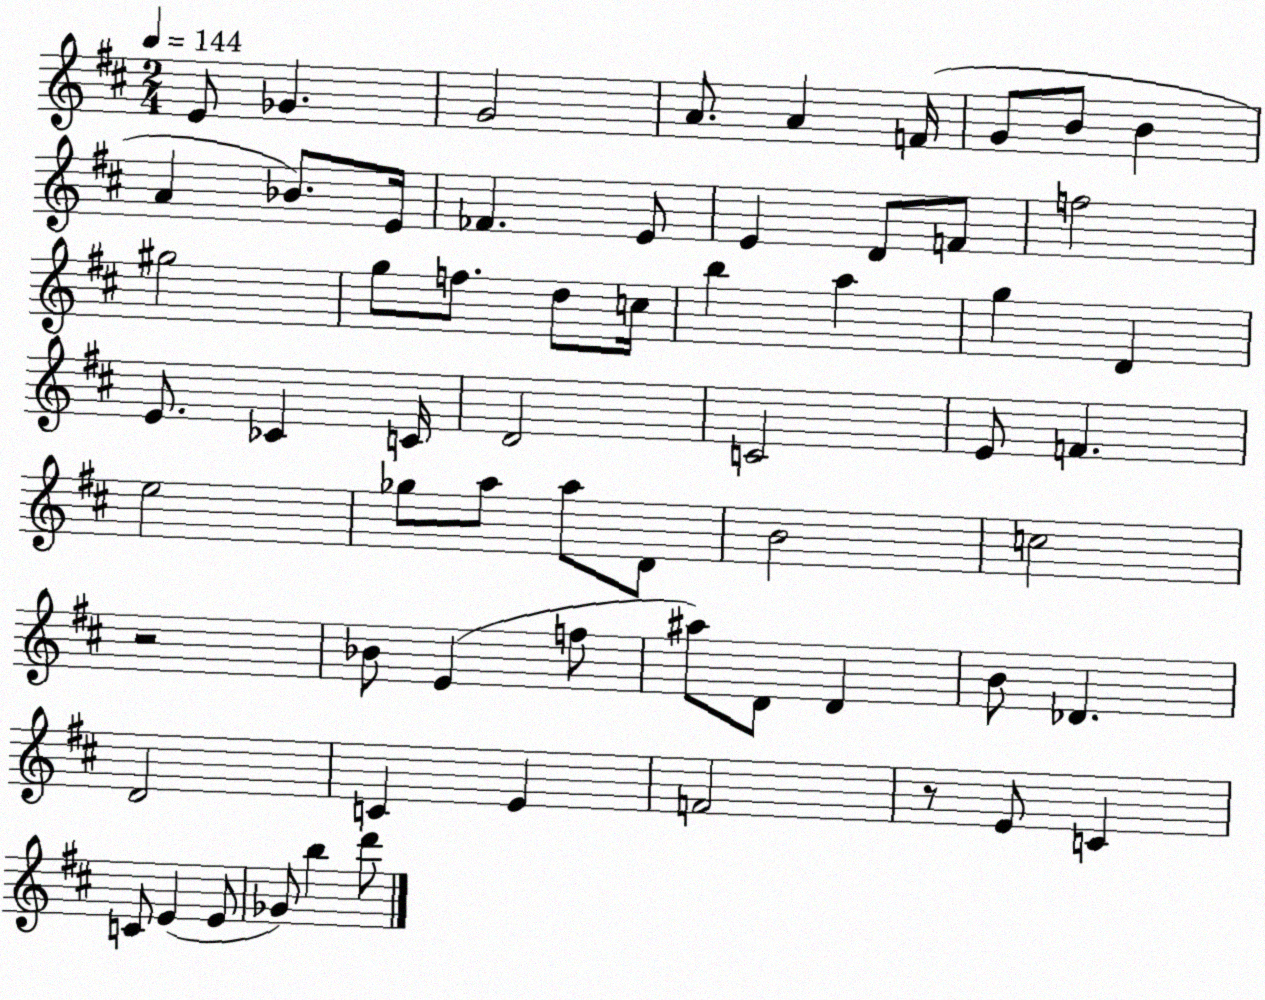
X:1
T:
M:2/4
L:1/8
Q:1/4=144
K:D
E _G3 | G4 | A3/2 A2 (=F/2 | G B B2 |
A2 _B3/2) E/2 | _F3 E | E2 D =F | =f4 |
^g4 | g =f3/2 d =c/2 | b2 a2 | g2 D2 |
E3/2 _C2 =C/2 | D4 | =C4 | E =F3 |
e4 | _g a a D | B4 | =c4 |
z4 | _B (E2 =f | ^a) D D2 | B _D3 |
D4 | =C2 E2 | =F4 | z E =C2 |
=C (E2 E | _G) b2 d' |]